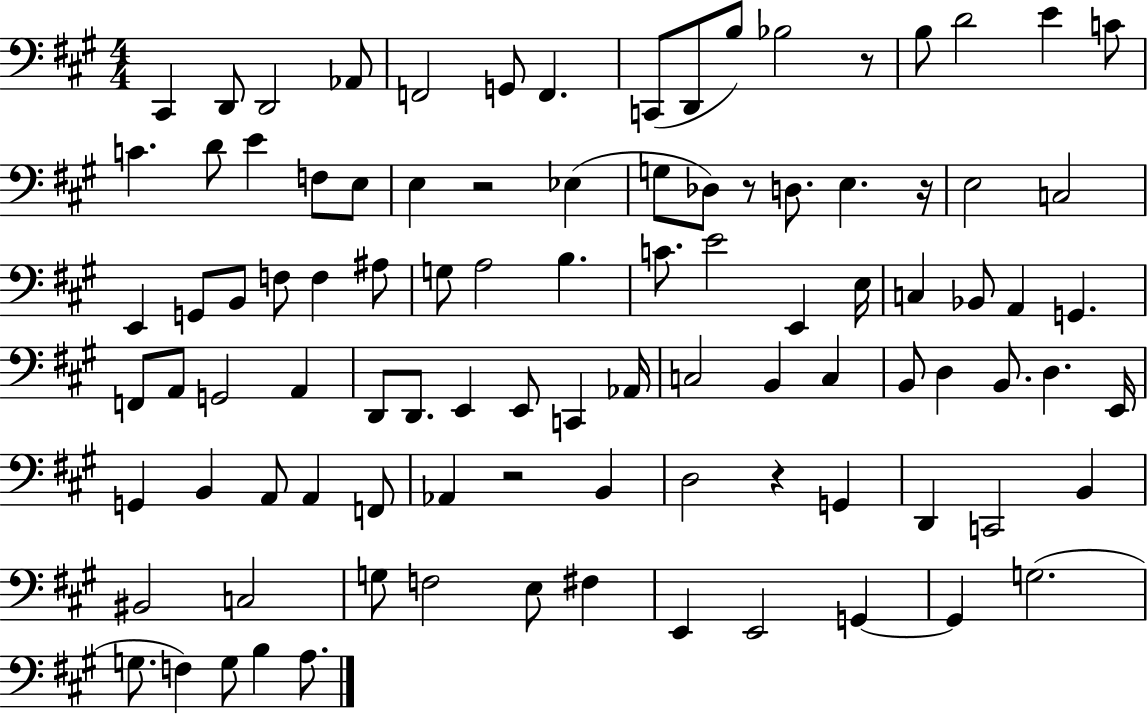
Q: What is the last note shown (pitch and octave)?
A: A3